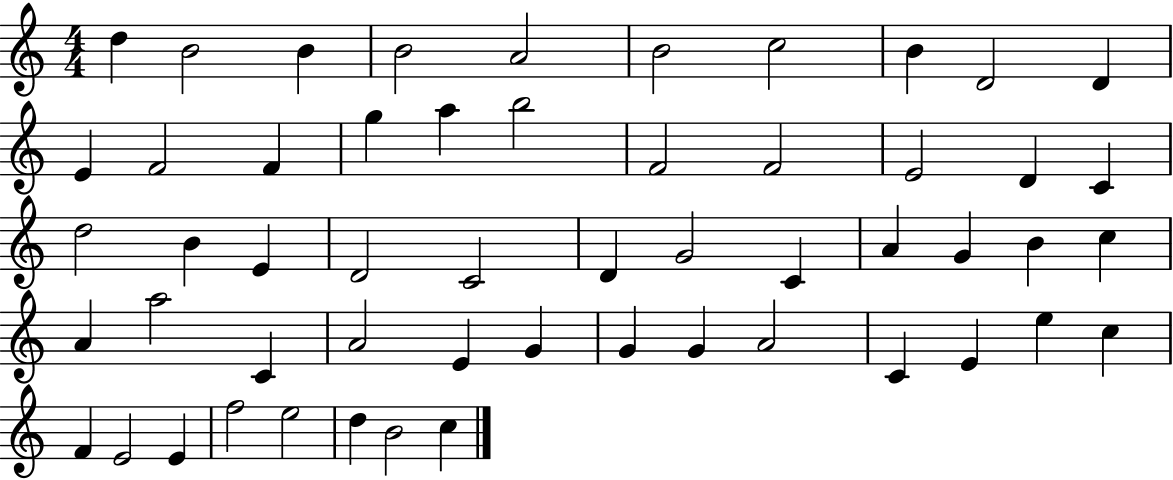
X:1
T:
M:4/4
L:1/8
K:C
d2 B4 B2 | B4 A4 | B4 c4 | B2 D4 D2 |
E2 F4 F2 | g2 a2 b4 | F4 F4 | E4 D2 C2 |
d4 B2 E2 | D4 C4 | D2 G4 C2 | A2 G2 B2 c2 |
A2 a4 C2 | A4 E2 G2 | G2 G2 A4 | C2 E2 e2 c2 |
F2 E4 E2 | f4 e4 | d2 B4 c2 |]